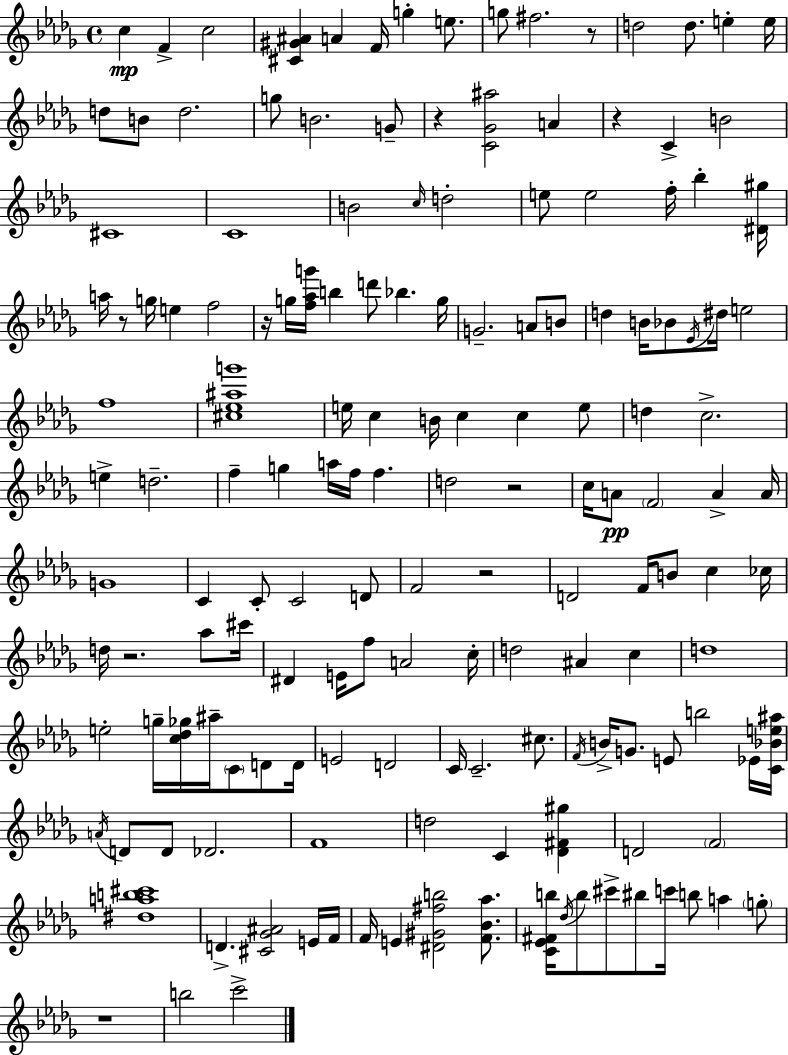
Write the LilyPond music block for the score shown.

{
  \clef treble
  \time 4/4
  \defaultTimeSignature
  \key bes \minor
  c''4\mp f'4-> c''2 | <cis' gis' ais'>4 a'4 f'16 g''4-. e''8. | g''8 fis''2. r8 | d''2 d''8. e''4-. e''16 | \break d''8 b'8 d''2. | g''8 b'2. g'8-- | r4 <c' ges' ais''>2 a'4 | r4 c'4-> b'2 | \break cis'1 | c'1 | b'2 \grace { c''16 } d''2-. | e''8 e''2 f''16-. bes''4-. <dis' gis''>16 | \break a''16 r8 g''16 e''4 f''2 | r16 g''16 <f'' aes'' g'''>16 b''4 d'''8 bes''4. g''16 | g'2.-- a'8 b'8 | d''4 b'16 bes'8 \acciaccatura { ees'16 } dis''16 e''2 | \break f''1 | <cis'' ees'' ais'' g'''>1 | e''16 c''4 b'16 c''4 c''4 e''8 | d''4 c''2.-> | \break e''4-> d''2.-- | f''4-- g''4 a''16 f''16 f''4. | d''2 r2 | c''16 a'8\pp \parenthesize f'2 a'4-> a'16 | \break g'1 | c'4 c'8-. c'2 d'8 | f'2 r2 | d'2 f'16 b'8 c''4 ces''16 | \break d''16 r2. aes''8 cis'''16 | dis'4 e'16 f''8 a'2 c''16-. | d''2 ais'4 c''4 | d''1 | \break e''2-. g''16-- <c'' des'' ges''>16 ais''16-- \parenthesize c'8 d'8 d'16 | e'2 d'2 | c'16 c'2.-- cis''8. | \acciaccatura { f'16 } b'16-> g'8. e'8 b''2 ees'16 <c' bes' e'' ais''>16 | \break \acciaccatura { a'16 } d'8 d'8 des'2. | f'1 | d''2 c'4 <des' fis' gis''>4 | d'2 \parenthesize f'2 | \break <dis'' a'' b'' cis'''>1 | d'4.-> <cis' ges' ais'>2 e'16 f'16 | f'16 e'4 <dis' gis' fis'' b''>2 <f' bes' aes''>8. | <c' ees' fis' b''>16 \acciaccatura { des''16 } b''8 cis'''8-> bis''8 c'''16 b''8 a''4 \parenthesize g''8-. | \break r1 | b''2 c'''2-> | \bar "|."
}